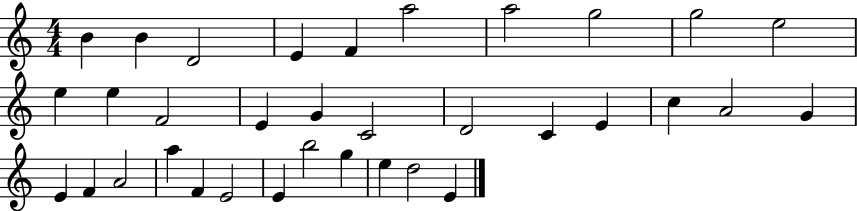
X:1
T:
M:4/4
L:1/8
K:C
B2 B2 D4 | E2 F2 a4 | a4 g4 | g4 e4 |
e2 e2 F4 | E2 G2 C4 | D4 C2 E2 | c2 A4 G2 |
E2 F2 A4 | a2 F2 E4 | E2 b4 g2 | e2 d4 E2 |]